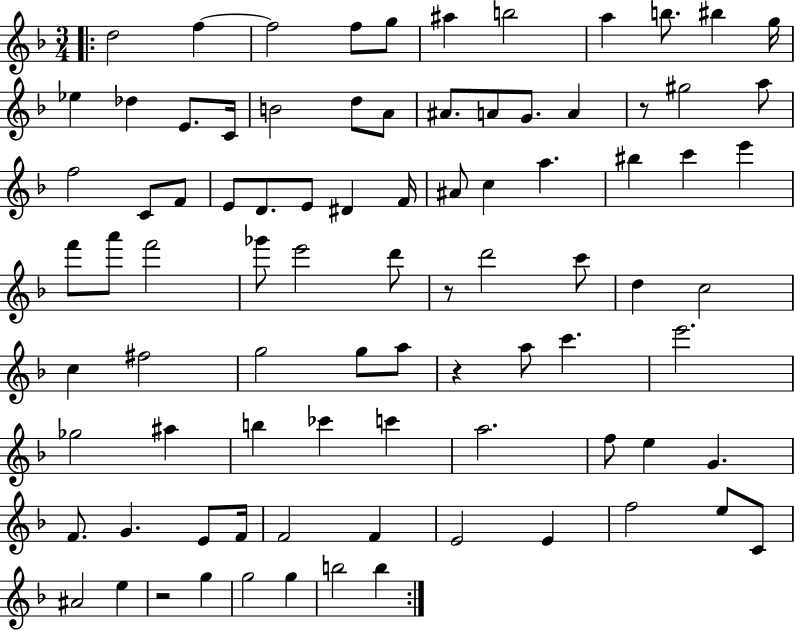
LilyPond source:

{
  \clef treble
  \numericTimeSignature
  \time 3/4
  \key f \major
  \repeat volta 2 { \bar ".|:" d''2 f''4~ | f''2 f''8 g''8 | ais''4 b''2 | a''4 b''8. bis''4 g''16 | \break ees''4 des''4 e'8. c'16 | b'2 d''8 a'8 | ais'8. a'8 g'8. a'4 | r8 gis''2 a''8 | \break f''2 c'8 f'8 | e'8 d'8. e'8 dis'4 f'16 | ais'8 c''4 a''4. | bis''4 c'''4 e'''4 | \break f'''8 a'''8 f'''2 | ges'''8 e'''2 d'''8 | r8 d'''2 c'''8 | d''4 c''2 | \break c''4 fis''2 | g''2 g''8 a''8 | r4 a''8 c'''4. | e'''2. | \break ges''2 ais''4 | b''4 ces'''4 c'''4 | a''2. | f''8 e''4 g'4. | \break f'8. g'4. e'8 f'16 | f'2 f'4 | e'2 e'4 | f''2 e''8 c'8 | \break ais'2 e''4 | r2 g''4 | g''2 g''4 | b''2 b''4 | \break }
}